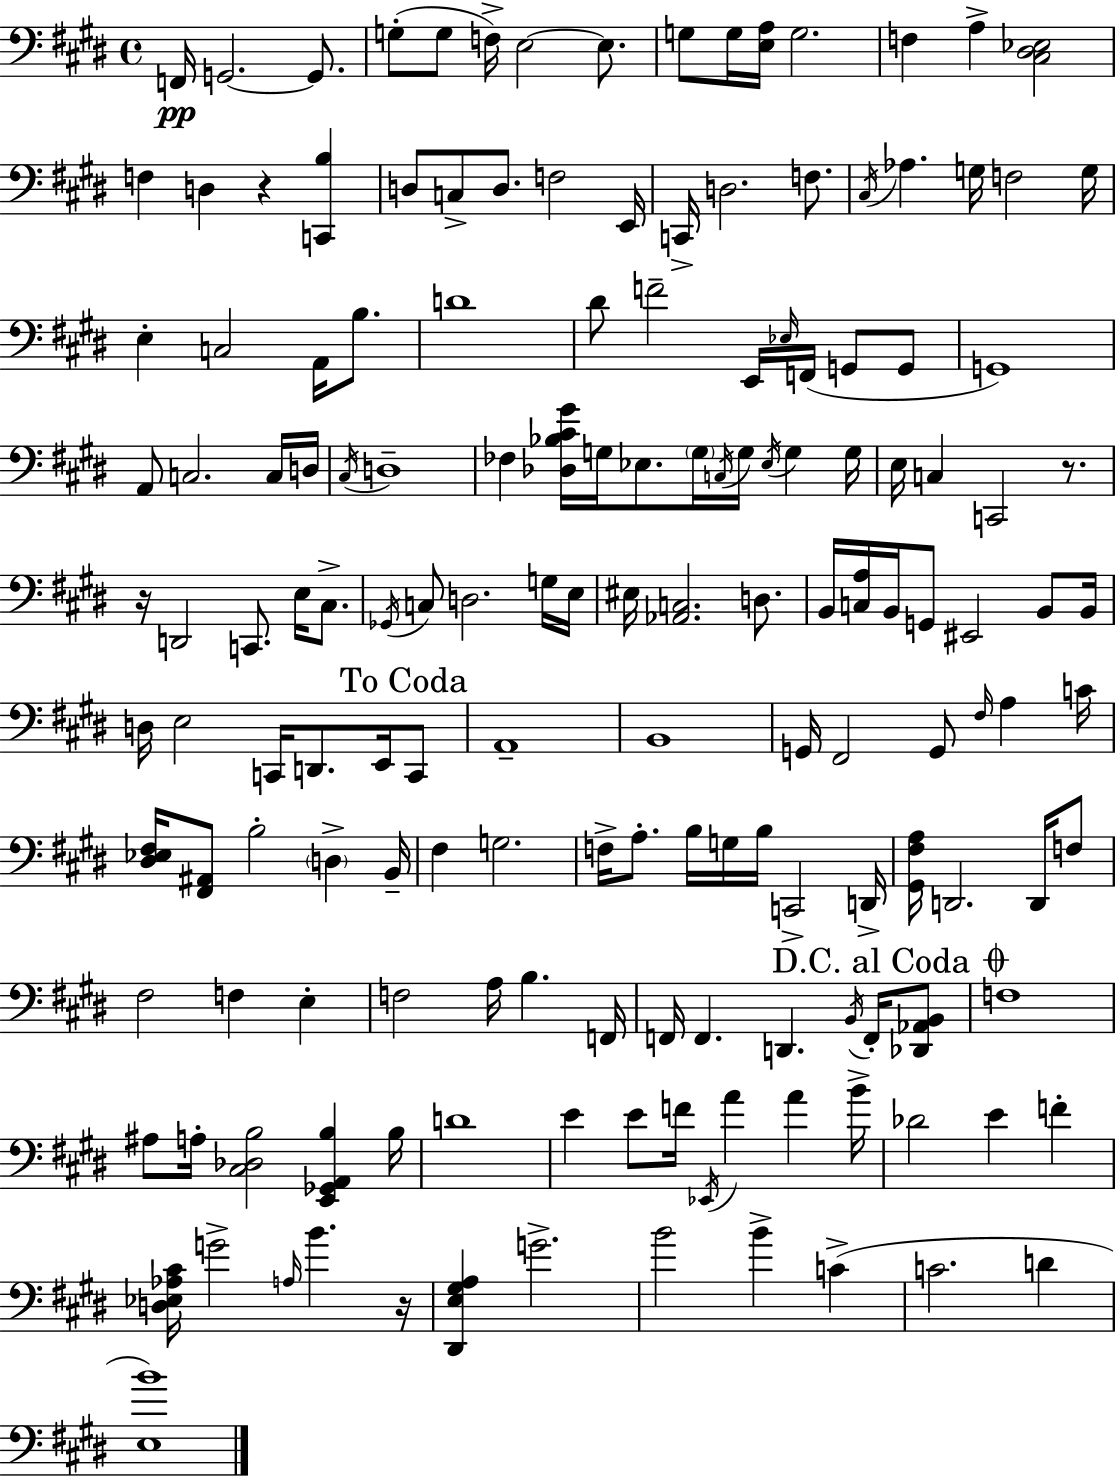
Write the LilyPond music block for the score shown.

{
  \clef bass
  \time 4/4
  \defaultTimeSignature
  \key e \major
  f,16\pp g,2.~ g,8. | g8-.( g8 f16->) e2~ e8. | g8 g16 <e a>16 g2. | f4 a4-> <cis dis ees>2 | \break f4 d4 r4 <c, b>4 | d8 c8-> d8. f2 e,16 | c,16-> d2. f8. | \acciaccatura { cis16 } aes4. g16 f2 g16 | \break e4-. c2 a,16 b8. | d'1 | dis'8 f'2-- e,16 \grace { ees16 }( f,16 g,8 g,8 | g,1) | \break a,8 c2. c16 d16 | \acciaccatura { cis16 } d1-- | fes4 <des bes cis' gis'>16 g16 ees8. \parenthesize g16 \acciaccatura { c16 } g16 \acciaccatura { ees16 } g4 g16 | e16 c4 c,2 r8. | \break r16 d,2 c,8. e16 cis8.-> | \acciaccatura { ges,16 } c8 d2. g16 e16 | eis16 <aes, c>2. d8. | b,16 <c a>16 b,16 g,8 eis,2 b,8 b,16 | \break d16 e2 c,16 d,8. e,16 c,8 | \once \override Score.RehearsalMark.break-visibility = #begin-of-line-invisible \once \override Score.RehearsalMark.self-alignment-X = #RIGHT \mark "To Coda" a,1-- | b,1 | g,16 fis,2 g,8 \grace { fis16 } a4 c'16 | \break <dis ees fis>16 <fis, ais,>8 b2-. \parenthesize d4-> b,16-- | fis4 g2. | f16-> a8.-. b16 g16 b16 c,2-> d,16-> | <gis, fis a>16 d,2. d,16 f8 | \break fis2 f4 e4-. | f2 a16 b4. f,16 | f,16 f,4. d,4. \acciaccatura { b,16 } f,16-. <des, aes, b,>8 | \once \override Score.RehearsalMark.break-visibility = #begin-of-line-invisible \once \override Score.RehearsalMark.self-alignment-X = #RIGHT \mark "D.C. al Coda" <>^\markup { \musicglyph "scripts.coda" } f1 | \break ais8 a16-. <cis des b>2 <e, ges, a, b>4 b16 | d'1 | e'4 e'8 f'16 \acciaccatura { ees,16 } a'4 a'4 b'16-> | des'2 e'4 f'4-. | \break <d ees aes cis'>16 g'2-> \grace { a16 } b'4. r16 | <dis, e gis a>4 g'2.-> | b'2 b'4-> c'4->( | c'2. d'4 | \break <e b'>1) | \bar "|."
}